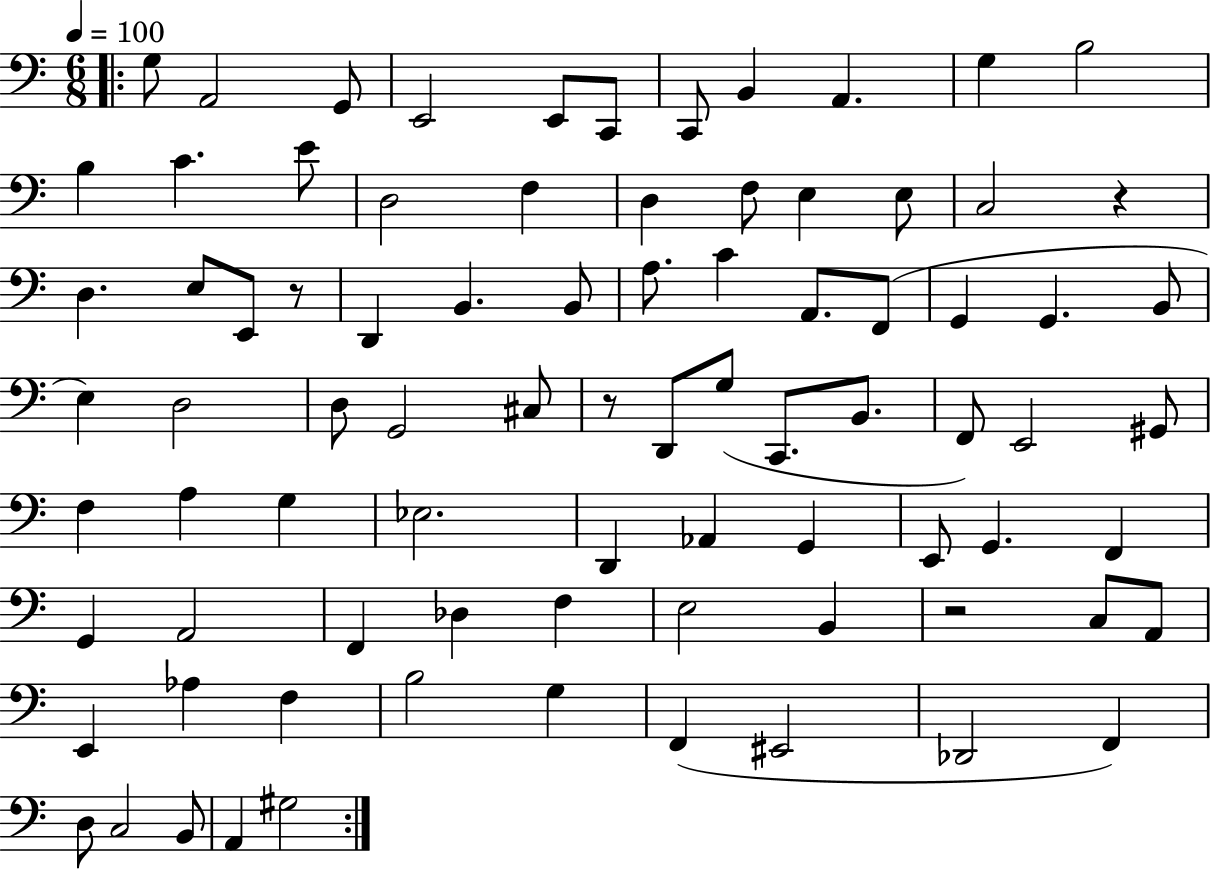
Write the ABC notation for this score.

X:1
T:
M:6/8
L:1/8
Q:1/4=100
K:C clef=bass
|: G, A,,4 G,, | E,,4 E,, C,, | C,, B,,2 A,,3 | G,2 B,4 |
B,2 C3 E | D,4 F,2 | D,2 F, E,2 E, | C,4 z2 |
D,3 E, E,, z | D,,2 B,,3 B,, | A,3/2 C2 A,,3/2 (F,, | G,,2 G,,3 B,, |
E,2) D,4 | D, G,,4 ^C, | z D,, (G, C,,3/2 B,,3/2 | F,,) E,,4 ^G,, |
F,2 A,2 G,2 | _E,6 | D,,2 _A,,2 G,,2 | E,, G,,3 F,,2 |
G,,2 A,,4 | F,,2 _D,2 F,2 | E,4 B,,2 | z4 C, A,, |
E,,2 _A,2 F,2 | B,4 G,2 | (F,,2 ^E,,4 | _D,,4 F,,2) |
D, C,4 B,, | A,,2 ^G,4 :|